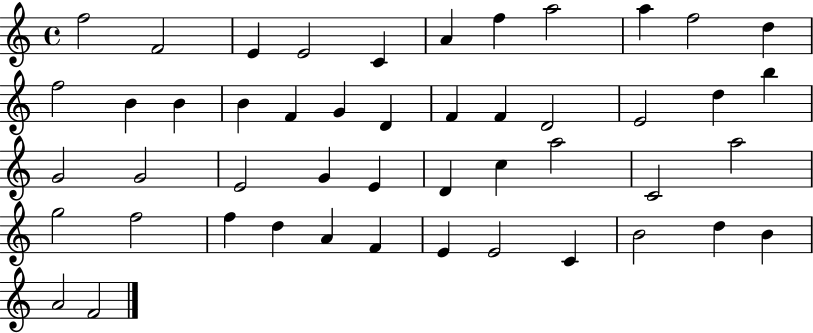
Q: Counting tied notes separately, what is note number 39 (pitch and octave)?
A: A4